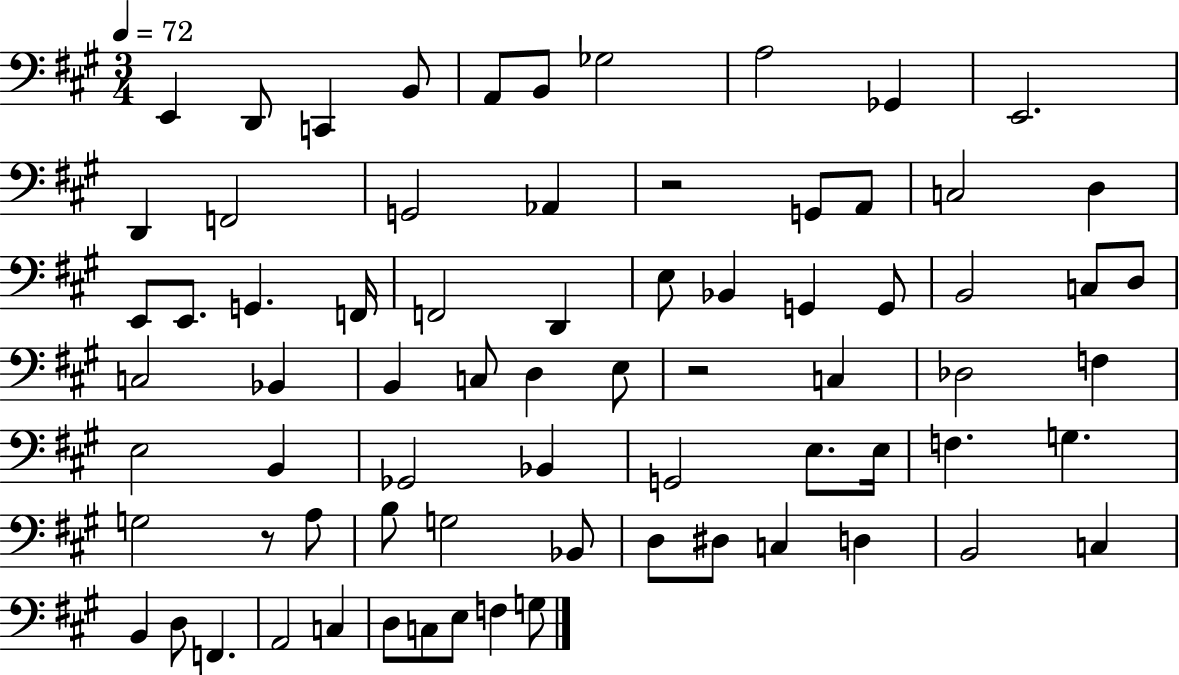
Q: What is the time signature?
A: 3/4